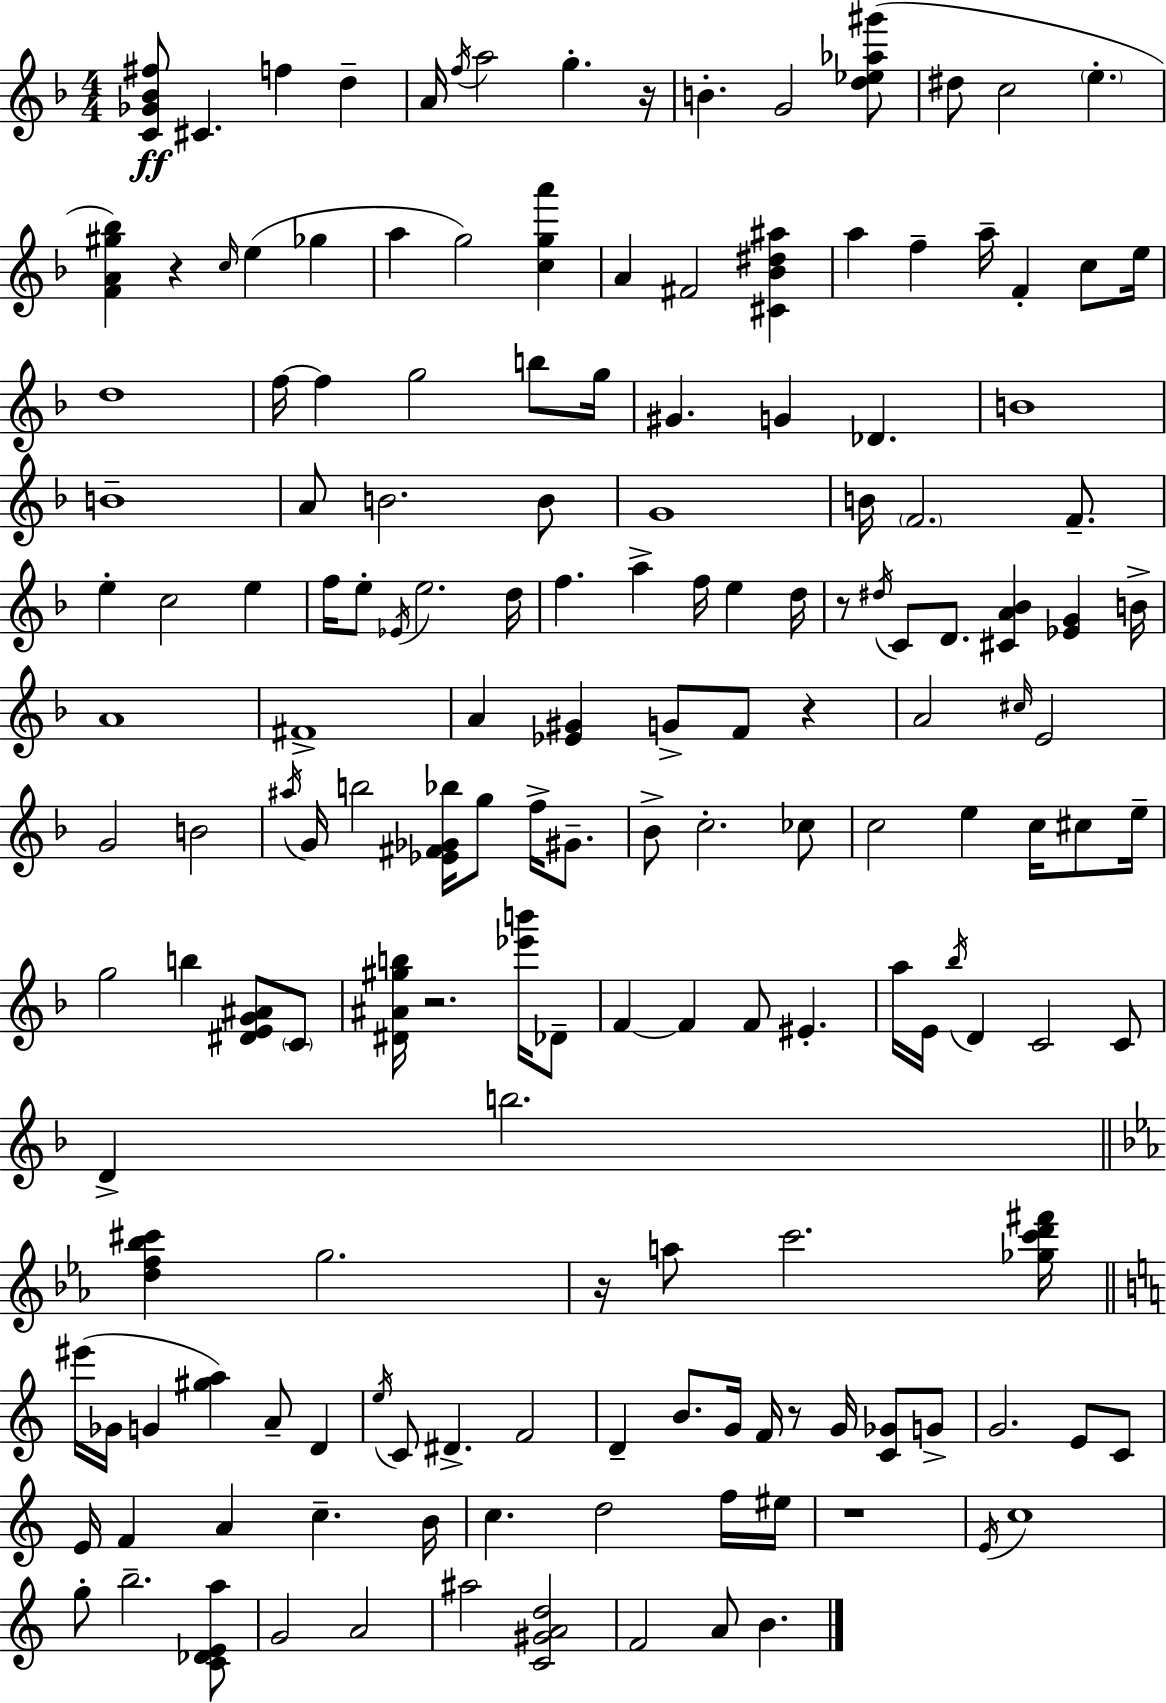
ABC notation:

X:1
T:
M:4/4
L:1/8
K:F
!ff![C_GB^f] ^C3 =f2 !tenuto!d2 | A/2 {/f/2} a4 .g3 z/2 | .=B3 G4 ([d_e_a^g'] | ^d c4 .e3 |
[FA^gb]2) z2 {c/2} (e2 _g2 | a2 g4) [cga']2 | A2 ^F4 [^CB^d^a]2 | a2 !tenuto!f2 !tenuto!a/2 .F2 c e/2 |
d8 | f/2- f2 g4 =b g/2 | ^G3 =G2 _D3 | =B8 |
!tenuto!=B8 | A =B6 =B | G8 | =B/2 F6 !tenuto!F3/2 |
.e2 c4 e2 | f/2 .e {/_E/2} =e6 d/2 | f3 !accent!a2 f/2 e2 d/2 | z {/^d/2} C =D3/2 [^CAB]2 [_EG]2 !accent!=B/2 |
A8 | !accent!^F8 | A2 [_E^G]2 !accent!=G F z2 | A4 {^c/2} E4 |
G4 =B4 | {/^a/2} G/2 =b4 [_E^F_G_b]/2 =g !accent!=f/2 !tenuto!^G3/2 | !accent!B .c6 _c | c4 e2 c/2 ^c !tenuto!e/2 |
g4 =b2 [^DEG^A] C | [^D^A^g=b]/2 z6 [_e'=b']/2 !tenuto!_D | F2- F2 F .^E3 | a/2 E/2 {/b/2} D2 C4 C |
!accent!D2 =b6 ||
K:Cm
[dfb^c']2 g6 | z/2 =a c'6 [_gc'd'^f']/2 ||
K:C
(^e'/2 _G/2 =G2 [^ga]2) !tenuto!A D2 | {/e/2} C !accent!^D3 F4 | !tenuto!D2 B3/2 G/2 F/2 z G/2 [C_G] !accent!=G | G6 E C |
E/2 F2 A2 !tenuto!c3 B/2 | c3 d4 f/2 ^e/2 | z8 | {/E/2} c8 |
.g !tenuto!b6 [C_DEa] | G4 A4 | ^a4 [C^G=Ad]4 | F4 A B3 |]